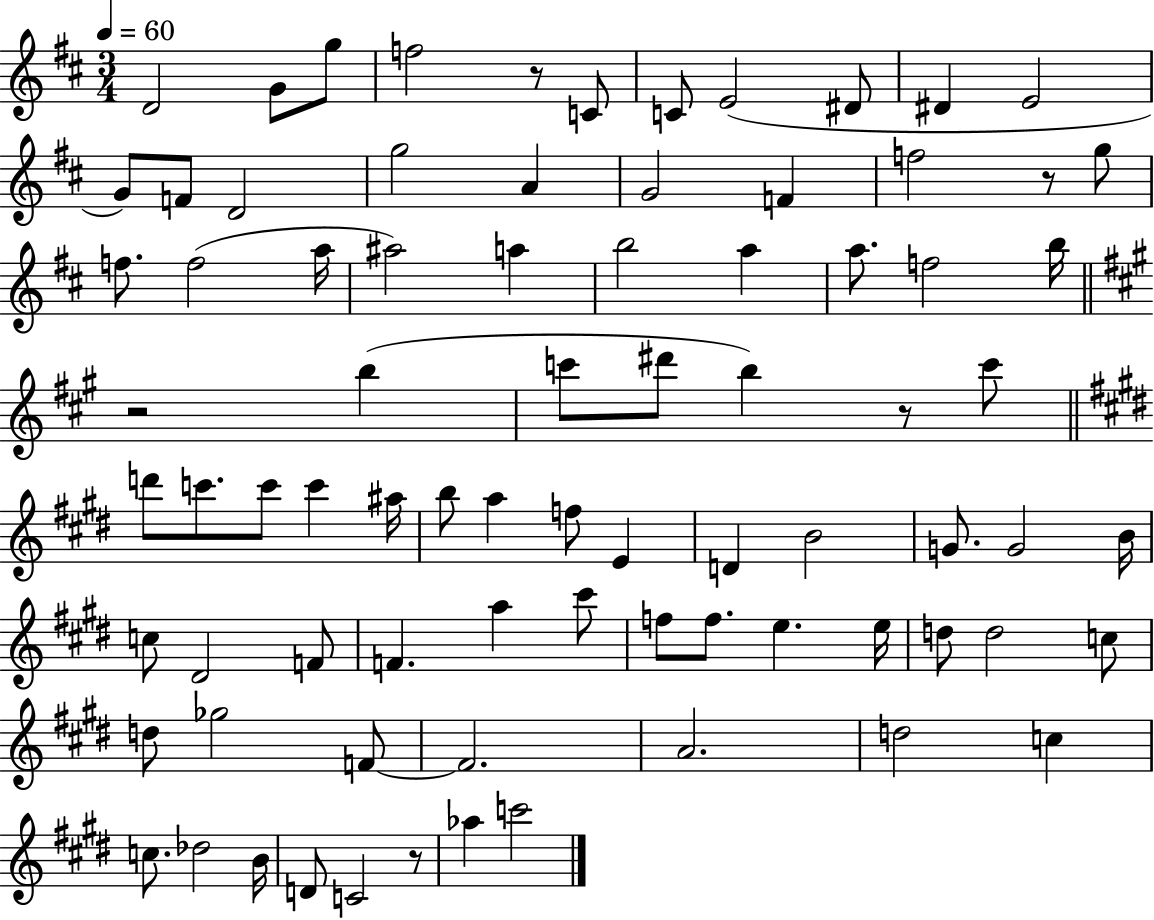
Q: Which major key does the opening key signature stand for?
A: D major